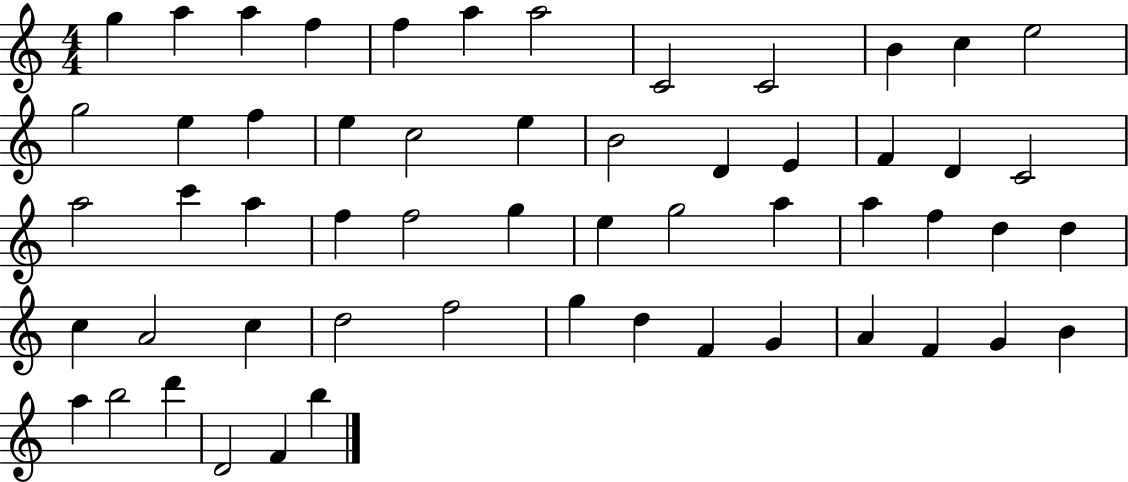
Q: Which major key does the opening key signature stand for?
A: C major